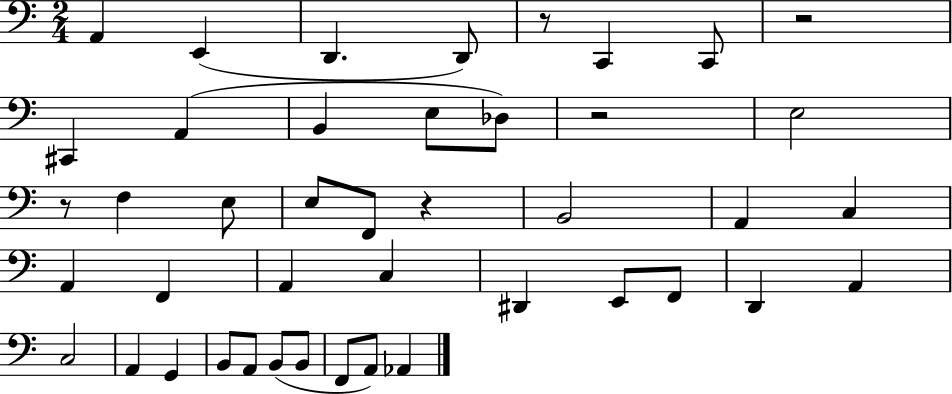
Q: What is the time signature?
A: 2/4